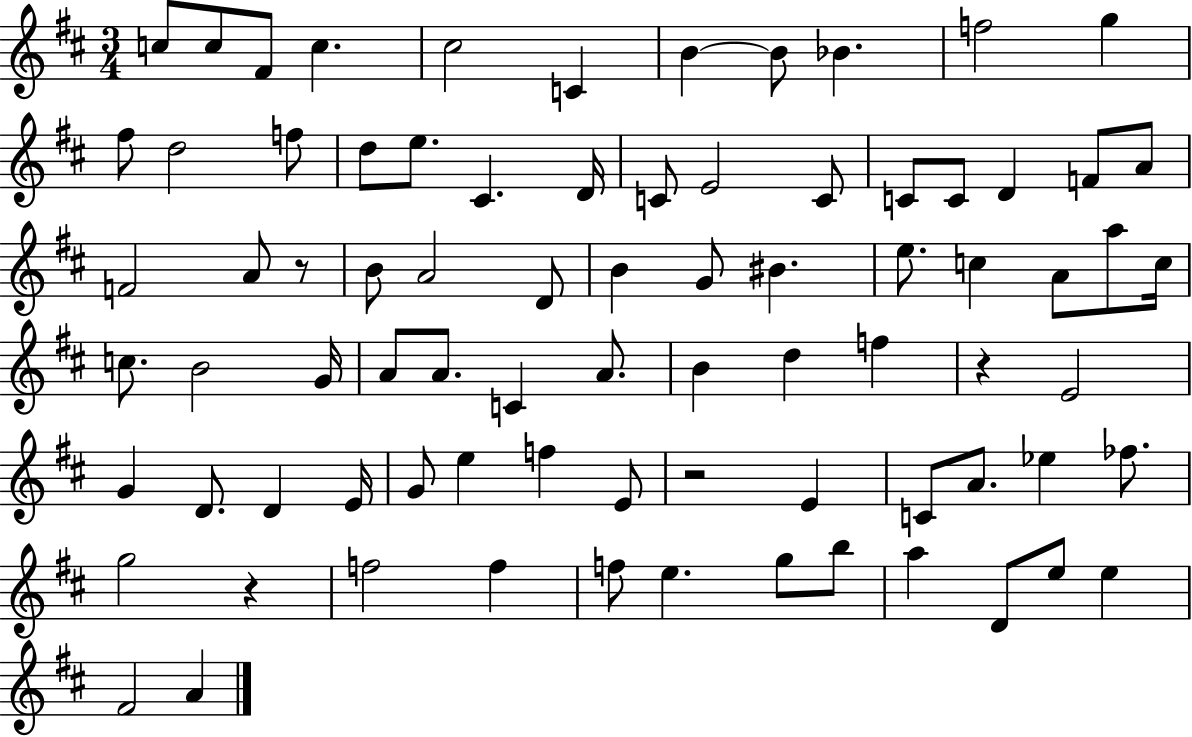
{
  \clef treble
  \numericTimeSignature
  \time 3/4
  \key d \major
  c''8 c''8 fis'8 c''4. | cis''2 c'4 | b'4~ b'8 bes'4. | f''2 g''4 | \break fis''8 d''2 f''8 | d''8 e''8. cis'4. d'16 | c'8 e'2 c'8 | c'8 c'8 d'4 f'8 a'8 | \break f'2 a'8 r8 | b'8 a'2 d'8 | b'4 g'8 bis'4. | e''8. c''4 a'8 a''8 c''16 | \break c''8. b'2 g'16 | a'8 a'8. c'4 a'8. | b'4 d''4 f''4 | r4 e'2 | \break g'4 d'8. d'4 e'16 | g'8 e''4 f''4 e'8 | r2 e'4 | c'8 a'8. ees''4 fes''8. | \break g''2 r4 | f''2 f''4 | f''8 e''4. g''8 b''8 | a''4 d'8 e''8 e''4 | \break fis'2 a'4 | \bar "|."
}